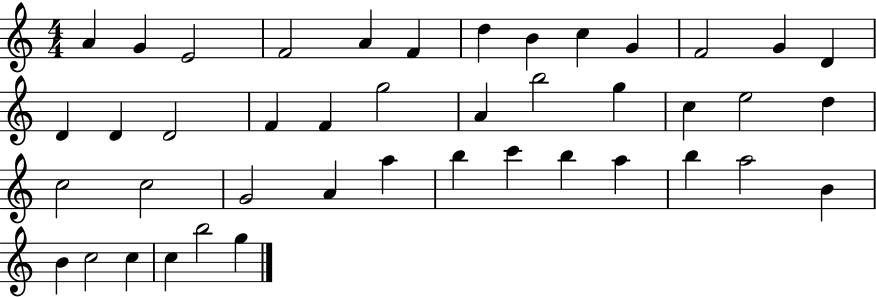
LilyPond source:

{
  \clef treble
  \numericTimeSignature
  \time 4/4
  \key c \major
  a'4 g'4 e'2 | f'2 a'4 f'4 | d''4 b'4 c''4 g'4 | f'2 g'4 d'4 | \break d'4 d'4 d'2 | f'4 f'4 g''2 | a'4 b''2 g''4 | c''4 e''2 d''4 | \break c''2 c''2 | g'2 a'4 a''4 | b''4 c'''4 b''4 a''4 | b''4 a''2 b'4 | \break b'4 c''2 c''4 | c''4 b''2 g''4 | \bar "|."
}